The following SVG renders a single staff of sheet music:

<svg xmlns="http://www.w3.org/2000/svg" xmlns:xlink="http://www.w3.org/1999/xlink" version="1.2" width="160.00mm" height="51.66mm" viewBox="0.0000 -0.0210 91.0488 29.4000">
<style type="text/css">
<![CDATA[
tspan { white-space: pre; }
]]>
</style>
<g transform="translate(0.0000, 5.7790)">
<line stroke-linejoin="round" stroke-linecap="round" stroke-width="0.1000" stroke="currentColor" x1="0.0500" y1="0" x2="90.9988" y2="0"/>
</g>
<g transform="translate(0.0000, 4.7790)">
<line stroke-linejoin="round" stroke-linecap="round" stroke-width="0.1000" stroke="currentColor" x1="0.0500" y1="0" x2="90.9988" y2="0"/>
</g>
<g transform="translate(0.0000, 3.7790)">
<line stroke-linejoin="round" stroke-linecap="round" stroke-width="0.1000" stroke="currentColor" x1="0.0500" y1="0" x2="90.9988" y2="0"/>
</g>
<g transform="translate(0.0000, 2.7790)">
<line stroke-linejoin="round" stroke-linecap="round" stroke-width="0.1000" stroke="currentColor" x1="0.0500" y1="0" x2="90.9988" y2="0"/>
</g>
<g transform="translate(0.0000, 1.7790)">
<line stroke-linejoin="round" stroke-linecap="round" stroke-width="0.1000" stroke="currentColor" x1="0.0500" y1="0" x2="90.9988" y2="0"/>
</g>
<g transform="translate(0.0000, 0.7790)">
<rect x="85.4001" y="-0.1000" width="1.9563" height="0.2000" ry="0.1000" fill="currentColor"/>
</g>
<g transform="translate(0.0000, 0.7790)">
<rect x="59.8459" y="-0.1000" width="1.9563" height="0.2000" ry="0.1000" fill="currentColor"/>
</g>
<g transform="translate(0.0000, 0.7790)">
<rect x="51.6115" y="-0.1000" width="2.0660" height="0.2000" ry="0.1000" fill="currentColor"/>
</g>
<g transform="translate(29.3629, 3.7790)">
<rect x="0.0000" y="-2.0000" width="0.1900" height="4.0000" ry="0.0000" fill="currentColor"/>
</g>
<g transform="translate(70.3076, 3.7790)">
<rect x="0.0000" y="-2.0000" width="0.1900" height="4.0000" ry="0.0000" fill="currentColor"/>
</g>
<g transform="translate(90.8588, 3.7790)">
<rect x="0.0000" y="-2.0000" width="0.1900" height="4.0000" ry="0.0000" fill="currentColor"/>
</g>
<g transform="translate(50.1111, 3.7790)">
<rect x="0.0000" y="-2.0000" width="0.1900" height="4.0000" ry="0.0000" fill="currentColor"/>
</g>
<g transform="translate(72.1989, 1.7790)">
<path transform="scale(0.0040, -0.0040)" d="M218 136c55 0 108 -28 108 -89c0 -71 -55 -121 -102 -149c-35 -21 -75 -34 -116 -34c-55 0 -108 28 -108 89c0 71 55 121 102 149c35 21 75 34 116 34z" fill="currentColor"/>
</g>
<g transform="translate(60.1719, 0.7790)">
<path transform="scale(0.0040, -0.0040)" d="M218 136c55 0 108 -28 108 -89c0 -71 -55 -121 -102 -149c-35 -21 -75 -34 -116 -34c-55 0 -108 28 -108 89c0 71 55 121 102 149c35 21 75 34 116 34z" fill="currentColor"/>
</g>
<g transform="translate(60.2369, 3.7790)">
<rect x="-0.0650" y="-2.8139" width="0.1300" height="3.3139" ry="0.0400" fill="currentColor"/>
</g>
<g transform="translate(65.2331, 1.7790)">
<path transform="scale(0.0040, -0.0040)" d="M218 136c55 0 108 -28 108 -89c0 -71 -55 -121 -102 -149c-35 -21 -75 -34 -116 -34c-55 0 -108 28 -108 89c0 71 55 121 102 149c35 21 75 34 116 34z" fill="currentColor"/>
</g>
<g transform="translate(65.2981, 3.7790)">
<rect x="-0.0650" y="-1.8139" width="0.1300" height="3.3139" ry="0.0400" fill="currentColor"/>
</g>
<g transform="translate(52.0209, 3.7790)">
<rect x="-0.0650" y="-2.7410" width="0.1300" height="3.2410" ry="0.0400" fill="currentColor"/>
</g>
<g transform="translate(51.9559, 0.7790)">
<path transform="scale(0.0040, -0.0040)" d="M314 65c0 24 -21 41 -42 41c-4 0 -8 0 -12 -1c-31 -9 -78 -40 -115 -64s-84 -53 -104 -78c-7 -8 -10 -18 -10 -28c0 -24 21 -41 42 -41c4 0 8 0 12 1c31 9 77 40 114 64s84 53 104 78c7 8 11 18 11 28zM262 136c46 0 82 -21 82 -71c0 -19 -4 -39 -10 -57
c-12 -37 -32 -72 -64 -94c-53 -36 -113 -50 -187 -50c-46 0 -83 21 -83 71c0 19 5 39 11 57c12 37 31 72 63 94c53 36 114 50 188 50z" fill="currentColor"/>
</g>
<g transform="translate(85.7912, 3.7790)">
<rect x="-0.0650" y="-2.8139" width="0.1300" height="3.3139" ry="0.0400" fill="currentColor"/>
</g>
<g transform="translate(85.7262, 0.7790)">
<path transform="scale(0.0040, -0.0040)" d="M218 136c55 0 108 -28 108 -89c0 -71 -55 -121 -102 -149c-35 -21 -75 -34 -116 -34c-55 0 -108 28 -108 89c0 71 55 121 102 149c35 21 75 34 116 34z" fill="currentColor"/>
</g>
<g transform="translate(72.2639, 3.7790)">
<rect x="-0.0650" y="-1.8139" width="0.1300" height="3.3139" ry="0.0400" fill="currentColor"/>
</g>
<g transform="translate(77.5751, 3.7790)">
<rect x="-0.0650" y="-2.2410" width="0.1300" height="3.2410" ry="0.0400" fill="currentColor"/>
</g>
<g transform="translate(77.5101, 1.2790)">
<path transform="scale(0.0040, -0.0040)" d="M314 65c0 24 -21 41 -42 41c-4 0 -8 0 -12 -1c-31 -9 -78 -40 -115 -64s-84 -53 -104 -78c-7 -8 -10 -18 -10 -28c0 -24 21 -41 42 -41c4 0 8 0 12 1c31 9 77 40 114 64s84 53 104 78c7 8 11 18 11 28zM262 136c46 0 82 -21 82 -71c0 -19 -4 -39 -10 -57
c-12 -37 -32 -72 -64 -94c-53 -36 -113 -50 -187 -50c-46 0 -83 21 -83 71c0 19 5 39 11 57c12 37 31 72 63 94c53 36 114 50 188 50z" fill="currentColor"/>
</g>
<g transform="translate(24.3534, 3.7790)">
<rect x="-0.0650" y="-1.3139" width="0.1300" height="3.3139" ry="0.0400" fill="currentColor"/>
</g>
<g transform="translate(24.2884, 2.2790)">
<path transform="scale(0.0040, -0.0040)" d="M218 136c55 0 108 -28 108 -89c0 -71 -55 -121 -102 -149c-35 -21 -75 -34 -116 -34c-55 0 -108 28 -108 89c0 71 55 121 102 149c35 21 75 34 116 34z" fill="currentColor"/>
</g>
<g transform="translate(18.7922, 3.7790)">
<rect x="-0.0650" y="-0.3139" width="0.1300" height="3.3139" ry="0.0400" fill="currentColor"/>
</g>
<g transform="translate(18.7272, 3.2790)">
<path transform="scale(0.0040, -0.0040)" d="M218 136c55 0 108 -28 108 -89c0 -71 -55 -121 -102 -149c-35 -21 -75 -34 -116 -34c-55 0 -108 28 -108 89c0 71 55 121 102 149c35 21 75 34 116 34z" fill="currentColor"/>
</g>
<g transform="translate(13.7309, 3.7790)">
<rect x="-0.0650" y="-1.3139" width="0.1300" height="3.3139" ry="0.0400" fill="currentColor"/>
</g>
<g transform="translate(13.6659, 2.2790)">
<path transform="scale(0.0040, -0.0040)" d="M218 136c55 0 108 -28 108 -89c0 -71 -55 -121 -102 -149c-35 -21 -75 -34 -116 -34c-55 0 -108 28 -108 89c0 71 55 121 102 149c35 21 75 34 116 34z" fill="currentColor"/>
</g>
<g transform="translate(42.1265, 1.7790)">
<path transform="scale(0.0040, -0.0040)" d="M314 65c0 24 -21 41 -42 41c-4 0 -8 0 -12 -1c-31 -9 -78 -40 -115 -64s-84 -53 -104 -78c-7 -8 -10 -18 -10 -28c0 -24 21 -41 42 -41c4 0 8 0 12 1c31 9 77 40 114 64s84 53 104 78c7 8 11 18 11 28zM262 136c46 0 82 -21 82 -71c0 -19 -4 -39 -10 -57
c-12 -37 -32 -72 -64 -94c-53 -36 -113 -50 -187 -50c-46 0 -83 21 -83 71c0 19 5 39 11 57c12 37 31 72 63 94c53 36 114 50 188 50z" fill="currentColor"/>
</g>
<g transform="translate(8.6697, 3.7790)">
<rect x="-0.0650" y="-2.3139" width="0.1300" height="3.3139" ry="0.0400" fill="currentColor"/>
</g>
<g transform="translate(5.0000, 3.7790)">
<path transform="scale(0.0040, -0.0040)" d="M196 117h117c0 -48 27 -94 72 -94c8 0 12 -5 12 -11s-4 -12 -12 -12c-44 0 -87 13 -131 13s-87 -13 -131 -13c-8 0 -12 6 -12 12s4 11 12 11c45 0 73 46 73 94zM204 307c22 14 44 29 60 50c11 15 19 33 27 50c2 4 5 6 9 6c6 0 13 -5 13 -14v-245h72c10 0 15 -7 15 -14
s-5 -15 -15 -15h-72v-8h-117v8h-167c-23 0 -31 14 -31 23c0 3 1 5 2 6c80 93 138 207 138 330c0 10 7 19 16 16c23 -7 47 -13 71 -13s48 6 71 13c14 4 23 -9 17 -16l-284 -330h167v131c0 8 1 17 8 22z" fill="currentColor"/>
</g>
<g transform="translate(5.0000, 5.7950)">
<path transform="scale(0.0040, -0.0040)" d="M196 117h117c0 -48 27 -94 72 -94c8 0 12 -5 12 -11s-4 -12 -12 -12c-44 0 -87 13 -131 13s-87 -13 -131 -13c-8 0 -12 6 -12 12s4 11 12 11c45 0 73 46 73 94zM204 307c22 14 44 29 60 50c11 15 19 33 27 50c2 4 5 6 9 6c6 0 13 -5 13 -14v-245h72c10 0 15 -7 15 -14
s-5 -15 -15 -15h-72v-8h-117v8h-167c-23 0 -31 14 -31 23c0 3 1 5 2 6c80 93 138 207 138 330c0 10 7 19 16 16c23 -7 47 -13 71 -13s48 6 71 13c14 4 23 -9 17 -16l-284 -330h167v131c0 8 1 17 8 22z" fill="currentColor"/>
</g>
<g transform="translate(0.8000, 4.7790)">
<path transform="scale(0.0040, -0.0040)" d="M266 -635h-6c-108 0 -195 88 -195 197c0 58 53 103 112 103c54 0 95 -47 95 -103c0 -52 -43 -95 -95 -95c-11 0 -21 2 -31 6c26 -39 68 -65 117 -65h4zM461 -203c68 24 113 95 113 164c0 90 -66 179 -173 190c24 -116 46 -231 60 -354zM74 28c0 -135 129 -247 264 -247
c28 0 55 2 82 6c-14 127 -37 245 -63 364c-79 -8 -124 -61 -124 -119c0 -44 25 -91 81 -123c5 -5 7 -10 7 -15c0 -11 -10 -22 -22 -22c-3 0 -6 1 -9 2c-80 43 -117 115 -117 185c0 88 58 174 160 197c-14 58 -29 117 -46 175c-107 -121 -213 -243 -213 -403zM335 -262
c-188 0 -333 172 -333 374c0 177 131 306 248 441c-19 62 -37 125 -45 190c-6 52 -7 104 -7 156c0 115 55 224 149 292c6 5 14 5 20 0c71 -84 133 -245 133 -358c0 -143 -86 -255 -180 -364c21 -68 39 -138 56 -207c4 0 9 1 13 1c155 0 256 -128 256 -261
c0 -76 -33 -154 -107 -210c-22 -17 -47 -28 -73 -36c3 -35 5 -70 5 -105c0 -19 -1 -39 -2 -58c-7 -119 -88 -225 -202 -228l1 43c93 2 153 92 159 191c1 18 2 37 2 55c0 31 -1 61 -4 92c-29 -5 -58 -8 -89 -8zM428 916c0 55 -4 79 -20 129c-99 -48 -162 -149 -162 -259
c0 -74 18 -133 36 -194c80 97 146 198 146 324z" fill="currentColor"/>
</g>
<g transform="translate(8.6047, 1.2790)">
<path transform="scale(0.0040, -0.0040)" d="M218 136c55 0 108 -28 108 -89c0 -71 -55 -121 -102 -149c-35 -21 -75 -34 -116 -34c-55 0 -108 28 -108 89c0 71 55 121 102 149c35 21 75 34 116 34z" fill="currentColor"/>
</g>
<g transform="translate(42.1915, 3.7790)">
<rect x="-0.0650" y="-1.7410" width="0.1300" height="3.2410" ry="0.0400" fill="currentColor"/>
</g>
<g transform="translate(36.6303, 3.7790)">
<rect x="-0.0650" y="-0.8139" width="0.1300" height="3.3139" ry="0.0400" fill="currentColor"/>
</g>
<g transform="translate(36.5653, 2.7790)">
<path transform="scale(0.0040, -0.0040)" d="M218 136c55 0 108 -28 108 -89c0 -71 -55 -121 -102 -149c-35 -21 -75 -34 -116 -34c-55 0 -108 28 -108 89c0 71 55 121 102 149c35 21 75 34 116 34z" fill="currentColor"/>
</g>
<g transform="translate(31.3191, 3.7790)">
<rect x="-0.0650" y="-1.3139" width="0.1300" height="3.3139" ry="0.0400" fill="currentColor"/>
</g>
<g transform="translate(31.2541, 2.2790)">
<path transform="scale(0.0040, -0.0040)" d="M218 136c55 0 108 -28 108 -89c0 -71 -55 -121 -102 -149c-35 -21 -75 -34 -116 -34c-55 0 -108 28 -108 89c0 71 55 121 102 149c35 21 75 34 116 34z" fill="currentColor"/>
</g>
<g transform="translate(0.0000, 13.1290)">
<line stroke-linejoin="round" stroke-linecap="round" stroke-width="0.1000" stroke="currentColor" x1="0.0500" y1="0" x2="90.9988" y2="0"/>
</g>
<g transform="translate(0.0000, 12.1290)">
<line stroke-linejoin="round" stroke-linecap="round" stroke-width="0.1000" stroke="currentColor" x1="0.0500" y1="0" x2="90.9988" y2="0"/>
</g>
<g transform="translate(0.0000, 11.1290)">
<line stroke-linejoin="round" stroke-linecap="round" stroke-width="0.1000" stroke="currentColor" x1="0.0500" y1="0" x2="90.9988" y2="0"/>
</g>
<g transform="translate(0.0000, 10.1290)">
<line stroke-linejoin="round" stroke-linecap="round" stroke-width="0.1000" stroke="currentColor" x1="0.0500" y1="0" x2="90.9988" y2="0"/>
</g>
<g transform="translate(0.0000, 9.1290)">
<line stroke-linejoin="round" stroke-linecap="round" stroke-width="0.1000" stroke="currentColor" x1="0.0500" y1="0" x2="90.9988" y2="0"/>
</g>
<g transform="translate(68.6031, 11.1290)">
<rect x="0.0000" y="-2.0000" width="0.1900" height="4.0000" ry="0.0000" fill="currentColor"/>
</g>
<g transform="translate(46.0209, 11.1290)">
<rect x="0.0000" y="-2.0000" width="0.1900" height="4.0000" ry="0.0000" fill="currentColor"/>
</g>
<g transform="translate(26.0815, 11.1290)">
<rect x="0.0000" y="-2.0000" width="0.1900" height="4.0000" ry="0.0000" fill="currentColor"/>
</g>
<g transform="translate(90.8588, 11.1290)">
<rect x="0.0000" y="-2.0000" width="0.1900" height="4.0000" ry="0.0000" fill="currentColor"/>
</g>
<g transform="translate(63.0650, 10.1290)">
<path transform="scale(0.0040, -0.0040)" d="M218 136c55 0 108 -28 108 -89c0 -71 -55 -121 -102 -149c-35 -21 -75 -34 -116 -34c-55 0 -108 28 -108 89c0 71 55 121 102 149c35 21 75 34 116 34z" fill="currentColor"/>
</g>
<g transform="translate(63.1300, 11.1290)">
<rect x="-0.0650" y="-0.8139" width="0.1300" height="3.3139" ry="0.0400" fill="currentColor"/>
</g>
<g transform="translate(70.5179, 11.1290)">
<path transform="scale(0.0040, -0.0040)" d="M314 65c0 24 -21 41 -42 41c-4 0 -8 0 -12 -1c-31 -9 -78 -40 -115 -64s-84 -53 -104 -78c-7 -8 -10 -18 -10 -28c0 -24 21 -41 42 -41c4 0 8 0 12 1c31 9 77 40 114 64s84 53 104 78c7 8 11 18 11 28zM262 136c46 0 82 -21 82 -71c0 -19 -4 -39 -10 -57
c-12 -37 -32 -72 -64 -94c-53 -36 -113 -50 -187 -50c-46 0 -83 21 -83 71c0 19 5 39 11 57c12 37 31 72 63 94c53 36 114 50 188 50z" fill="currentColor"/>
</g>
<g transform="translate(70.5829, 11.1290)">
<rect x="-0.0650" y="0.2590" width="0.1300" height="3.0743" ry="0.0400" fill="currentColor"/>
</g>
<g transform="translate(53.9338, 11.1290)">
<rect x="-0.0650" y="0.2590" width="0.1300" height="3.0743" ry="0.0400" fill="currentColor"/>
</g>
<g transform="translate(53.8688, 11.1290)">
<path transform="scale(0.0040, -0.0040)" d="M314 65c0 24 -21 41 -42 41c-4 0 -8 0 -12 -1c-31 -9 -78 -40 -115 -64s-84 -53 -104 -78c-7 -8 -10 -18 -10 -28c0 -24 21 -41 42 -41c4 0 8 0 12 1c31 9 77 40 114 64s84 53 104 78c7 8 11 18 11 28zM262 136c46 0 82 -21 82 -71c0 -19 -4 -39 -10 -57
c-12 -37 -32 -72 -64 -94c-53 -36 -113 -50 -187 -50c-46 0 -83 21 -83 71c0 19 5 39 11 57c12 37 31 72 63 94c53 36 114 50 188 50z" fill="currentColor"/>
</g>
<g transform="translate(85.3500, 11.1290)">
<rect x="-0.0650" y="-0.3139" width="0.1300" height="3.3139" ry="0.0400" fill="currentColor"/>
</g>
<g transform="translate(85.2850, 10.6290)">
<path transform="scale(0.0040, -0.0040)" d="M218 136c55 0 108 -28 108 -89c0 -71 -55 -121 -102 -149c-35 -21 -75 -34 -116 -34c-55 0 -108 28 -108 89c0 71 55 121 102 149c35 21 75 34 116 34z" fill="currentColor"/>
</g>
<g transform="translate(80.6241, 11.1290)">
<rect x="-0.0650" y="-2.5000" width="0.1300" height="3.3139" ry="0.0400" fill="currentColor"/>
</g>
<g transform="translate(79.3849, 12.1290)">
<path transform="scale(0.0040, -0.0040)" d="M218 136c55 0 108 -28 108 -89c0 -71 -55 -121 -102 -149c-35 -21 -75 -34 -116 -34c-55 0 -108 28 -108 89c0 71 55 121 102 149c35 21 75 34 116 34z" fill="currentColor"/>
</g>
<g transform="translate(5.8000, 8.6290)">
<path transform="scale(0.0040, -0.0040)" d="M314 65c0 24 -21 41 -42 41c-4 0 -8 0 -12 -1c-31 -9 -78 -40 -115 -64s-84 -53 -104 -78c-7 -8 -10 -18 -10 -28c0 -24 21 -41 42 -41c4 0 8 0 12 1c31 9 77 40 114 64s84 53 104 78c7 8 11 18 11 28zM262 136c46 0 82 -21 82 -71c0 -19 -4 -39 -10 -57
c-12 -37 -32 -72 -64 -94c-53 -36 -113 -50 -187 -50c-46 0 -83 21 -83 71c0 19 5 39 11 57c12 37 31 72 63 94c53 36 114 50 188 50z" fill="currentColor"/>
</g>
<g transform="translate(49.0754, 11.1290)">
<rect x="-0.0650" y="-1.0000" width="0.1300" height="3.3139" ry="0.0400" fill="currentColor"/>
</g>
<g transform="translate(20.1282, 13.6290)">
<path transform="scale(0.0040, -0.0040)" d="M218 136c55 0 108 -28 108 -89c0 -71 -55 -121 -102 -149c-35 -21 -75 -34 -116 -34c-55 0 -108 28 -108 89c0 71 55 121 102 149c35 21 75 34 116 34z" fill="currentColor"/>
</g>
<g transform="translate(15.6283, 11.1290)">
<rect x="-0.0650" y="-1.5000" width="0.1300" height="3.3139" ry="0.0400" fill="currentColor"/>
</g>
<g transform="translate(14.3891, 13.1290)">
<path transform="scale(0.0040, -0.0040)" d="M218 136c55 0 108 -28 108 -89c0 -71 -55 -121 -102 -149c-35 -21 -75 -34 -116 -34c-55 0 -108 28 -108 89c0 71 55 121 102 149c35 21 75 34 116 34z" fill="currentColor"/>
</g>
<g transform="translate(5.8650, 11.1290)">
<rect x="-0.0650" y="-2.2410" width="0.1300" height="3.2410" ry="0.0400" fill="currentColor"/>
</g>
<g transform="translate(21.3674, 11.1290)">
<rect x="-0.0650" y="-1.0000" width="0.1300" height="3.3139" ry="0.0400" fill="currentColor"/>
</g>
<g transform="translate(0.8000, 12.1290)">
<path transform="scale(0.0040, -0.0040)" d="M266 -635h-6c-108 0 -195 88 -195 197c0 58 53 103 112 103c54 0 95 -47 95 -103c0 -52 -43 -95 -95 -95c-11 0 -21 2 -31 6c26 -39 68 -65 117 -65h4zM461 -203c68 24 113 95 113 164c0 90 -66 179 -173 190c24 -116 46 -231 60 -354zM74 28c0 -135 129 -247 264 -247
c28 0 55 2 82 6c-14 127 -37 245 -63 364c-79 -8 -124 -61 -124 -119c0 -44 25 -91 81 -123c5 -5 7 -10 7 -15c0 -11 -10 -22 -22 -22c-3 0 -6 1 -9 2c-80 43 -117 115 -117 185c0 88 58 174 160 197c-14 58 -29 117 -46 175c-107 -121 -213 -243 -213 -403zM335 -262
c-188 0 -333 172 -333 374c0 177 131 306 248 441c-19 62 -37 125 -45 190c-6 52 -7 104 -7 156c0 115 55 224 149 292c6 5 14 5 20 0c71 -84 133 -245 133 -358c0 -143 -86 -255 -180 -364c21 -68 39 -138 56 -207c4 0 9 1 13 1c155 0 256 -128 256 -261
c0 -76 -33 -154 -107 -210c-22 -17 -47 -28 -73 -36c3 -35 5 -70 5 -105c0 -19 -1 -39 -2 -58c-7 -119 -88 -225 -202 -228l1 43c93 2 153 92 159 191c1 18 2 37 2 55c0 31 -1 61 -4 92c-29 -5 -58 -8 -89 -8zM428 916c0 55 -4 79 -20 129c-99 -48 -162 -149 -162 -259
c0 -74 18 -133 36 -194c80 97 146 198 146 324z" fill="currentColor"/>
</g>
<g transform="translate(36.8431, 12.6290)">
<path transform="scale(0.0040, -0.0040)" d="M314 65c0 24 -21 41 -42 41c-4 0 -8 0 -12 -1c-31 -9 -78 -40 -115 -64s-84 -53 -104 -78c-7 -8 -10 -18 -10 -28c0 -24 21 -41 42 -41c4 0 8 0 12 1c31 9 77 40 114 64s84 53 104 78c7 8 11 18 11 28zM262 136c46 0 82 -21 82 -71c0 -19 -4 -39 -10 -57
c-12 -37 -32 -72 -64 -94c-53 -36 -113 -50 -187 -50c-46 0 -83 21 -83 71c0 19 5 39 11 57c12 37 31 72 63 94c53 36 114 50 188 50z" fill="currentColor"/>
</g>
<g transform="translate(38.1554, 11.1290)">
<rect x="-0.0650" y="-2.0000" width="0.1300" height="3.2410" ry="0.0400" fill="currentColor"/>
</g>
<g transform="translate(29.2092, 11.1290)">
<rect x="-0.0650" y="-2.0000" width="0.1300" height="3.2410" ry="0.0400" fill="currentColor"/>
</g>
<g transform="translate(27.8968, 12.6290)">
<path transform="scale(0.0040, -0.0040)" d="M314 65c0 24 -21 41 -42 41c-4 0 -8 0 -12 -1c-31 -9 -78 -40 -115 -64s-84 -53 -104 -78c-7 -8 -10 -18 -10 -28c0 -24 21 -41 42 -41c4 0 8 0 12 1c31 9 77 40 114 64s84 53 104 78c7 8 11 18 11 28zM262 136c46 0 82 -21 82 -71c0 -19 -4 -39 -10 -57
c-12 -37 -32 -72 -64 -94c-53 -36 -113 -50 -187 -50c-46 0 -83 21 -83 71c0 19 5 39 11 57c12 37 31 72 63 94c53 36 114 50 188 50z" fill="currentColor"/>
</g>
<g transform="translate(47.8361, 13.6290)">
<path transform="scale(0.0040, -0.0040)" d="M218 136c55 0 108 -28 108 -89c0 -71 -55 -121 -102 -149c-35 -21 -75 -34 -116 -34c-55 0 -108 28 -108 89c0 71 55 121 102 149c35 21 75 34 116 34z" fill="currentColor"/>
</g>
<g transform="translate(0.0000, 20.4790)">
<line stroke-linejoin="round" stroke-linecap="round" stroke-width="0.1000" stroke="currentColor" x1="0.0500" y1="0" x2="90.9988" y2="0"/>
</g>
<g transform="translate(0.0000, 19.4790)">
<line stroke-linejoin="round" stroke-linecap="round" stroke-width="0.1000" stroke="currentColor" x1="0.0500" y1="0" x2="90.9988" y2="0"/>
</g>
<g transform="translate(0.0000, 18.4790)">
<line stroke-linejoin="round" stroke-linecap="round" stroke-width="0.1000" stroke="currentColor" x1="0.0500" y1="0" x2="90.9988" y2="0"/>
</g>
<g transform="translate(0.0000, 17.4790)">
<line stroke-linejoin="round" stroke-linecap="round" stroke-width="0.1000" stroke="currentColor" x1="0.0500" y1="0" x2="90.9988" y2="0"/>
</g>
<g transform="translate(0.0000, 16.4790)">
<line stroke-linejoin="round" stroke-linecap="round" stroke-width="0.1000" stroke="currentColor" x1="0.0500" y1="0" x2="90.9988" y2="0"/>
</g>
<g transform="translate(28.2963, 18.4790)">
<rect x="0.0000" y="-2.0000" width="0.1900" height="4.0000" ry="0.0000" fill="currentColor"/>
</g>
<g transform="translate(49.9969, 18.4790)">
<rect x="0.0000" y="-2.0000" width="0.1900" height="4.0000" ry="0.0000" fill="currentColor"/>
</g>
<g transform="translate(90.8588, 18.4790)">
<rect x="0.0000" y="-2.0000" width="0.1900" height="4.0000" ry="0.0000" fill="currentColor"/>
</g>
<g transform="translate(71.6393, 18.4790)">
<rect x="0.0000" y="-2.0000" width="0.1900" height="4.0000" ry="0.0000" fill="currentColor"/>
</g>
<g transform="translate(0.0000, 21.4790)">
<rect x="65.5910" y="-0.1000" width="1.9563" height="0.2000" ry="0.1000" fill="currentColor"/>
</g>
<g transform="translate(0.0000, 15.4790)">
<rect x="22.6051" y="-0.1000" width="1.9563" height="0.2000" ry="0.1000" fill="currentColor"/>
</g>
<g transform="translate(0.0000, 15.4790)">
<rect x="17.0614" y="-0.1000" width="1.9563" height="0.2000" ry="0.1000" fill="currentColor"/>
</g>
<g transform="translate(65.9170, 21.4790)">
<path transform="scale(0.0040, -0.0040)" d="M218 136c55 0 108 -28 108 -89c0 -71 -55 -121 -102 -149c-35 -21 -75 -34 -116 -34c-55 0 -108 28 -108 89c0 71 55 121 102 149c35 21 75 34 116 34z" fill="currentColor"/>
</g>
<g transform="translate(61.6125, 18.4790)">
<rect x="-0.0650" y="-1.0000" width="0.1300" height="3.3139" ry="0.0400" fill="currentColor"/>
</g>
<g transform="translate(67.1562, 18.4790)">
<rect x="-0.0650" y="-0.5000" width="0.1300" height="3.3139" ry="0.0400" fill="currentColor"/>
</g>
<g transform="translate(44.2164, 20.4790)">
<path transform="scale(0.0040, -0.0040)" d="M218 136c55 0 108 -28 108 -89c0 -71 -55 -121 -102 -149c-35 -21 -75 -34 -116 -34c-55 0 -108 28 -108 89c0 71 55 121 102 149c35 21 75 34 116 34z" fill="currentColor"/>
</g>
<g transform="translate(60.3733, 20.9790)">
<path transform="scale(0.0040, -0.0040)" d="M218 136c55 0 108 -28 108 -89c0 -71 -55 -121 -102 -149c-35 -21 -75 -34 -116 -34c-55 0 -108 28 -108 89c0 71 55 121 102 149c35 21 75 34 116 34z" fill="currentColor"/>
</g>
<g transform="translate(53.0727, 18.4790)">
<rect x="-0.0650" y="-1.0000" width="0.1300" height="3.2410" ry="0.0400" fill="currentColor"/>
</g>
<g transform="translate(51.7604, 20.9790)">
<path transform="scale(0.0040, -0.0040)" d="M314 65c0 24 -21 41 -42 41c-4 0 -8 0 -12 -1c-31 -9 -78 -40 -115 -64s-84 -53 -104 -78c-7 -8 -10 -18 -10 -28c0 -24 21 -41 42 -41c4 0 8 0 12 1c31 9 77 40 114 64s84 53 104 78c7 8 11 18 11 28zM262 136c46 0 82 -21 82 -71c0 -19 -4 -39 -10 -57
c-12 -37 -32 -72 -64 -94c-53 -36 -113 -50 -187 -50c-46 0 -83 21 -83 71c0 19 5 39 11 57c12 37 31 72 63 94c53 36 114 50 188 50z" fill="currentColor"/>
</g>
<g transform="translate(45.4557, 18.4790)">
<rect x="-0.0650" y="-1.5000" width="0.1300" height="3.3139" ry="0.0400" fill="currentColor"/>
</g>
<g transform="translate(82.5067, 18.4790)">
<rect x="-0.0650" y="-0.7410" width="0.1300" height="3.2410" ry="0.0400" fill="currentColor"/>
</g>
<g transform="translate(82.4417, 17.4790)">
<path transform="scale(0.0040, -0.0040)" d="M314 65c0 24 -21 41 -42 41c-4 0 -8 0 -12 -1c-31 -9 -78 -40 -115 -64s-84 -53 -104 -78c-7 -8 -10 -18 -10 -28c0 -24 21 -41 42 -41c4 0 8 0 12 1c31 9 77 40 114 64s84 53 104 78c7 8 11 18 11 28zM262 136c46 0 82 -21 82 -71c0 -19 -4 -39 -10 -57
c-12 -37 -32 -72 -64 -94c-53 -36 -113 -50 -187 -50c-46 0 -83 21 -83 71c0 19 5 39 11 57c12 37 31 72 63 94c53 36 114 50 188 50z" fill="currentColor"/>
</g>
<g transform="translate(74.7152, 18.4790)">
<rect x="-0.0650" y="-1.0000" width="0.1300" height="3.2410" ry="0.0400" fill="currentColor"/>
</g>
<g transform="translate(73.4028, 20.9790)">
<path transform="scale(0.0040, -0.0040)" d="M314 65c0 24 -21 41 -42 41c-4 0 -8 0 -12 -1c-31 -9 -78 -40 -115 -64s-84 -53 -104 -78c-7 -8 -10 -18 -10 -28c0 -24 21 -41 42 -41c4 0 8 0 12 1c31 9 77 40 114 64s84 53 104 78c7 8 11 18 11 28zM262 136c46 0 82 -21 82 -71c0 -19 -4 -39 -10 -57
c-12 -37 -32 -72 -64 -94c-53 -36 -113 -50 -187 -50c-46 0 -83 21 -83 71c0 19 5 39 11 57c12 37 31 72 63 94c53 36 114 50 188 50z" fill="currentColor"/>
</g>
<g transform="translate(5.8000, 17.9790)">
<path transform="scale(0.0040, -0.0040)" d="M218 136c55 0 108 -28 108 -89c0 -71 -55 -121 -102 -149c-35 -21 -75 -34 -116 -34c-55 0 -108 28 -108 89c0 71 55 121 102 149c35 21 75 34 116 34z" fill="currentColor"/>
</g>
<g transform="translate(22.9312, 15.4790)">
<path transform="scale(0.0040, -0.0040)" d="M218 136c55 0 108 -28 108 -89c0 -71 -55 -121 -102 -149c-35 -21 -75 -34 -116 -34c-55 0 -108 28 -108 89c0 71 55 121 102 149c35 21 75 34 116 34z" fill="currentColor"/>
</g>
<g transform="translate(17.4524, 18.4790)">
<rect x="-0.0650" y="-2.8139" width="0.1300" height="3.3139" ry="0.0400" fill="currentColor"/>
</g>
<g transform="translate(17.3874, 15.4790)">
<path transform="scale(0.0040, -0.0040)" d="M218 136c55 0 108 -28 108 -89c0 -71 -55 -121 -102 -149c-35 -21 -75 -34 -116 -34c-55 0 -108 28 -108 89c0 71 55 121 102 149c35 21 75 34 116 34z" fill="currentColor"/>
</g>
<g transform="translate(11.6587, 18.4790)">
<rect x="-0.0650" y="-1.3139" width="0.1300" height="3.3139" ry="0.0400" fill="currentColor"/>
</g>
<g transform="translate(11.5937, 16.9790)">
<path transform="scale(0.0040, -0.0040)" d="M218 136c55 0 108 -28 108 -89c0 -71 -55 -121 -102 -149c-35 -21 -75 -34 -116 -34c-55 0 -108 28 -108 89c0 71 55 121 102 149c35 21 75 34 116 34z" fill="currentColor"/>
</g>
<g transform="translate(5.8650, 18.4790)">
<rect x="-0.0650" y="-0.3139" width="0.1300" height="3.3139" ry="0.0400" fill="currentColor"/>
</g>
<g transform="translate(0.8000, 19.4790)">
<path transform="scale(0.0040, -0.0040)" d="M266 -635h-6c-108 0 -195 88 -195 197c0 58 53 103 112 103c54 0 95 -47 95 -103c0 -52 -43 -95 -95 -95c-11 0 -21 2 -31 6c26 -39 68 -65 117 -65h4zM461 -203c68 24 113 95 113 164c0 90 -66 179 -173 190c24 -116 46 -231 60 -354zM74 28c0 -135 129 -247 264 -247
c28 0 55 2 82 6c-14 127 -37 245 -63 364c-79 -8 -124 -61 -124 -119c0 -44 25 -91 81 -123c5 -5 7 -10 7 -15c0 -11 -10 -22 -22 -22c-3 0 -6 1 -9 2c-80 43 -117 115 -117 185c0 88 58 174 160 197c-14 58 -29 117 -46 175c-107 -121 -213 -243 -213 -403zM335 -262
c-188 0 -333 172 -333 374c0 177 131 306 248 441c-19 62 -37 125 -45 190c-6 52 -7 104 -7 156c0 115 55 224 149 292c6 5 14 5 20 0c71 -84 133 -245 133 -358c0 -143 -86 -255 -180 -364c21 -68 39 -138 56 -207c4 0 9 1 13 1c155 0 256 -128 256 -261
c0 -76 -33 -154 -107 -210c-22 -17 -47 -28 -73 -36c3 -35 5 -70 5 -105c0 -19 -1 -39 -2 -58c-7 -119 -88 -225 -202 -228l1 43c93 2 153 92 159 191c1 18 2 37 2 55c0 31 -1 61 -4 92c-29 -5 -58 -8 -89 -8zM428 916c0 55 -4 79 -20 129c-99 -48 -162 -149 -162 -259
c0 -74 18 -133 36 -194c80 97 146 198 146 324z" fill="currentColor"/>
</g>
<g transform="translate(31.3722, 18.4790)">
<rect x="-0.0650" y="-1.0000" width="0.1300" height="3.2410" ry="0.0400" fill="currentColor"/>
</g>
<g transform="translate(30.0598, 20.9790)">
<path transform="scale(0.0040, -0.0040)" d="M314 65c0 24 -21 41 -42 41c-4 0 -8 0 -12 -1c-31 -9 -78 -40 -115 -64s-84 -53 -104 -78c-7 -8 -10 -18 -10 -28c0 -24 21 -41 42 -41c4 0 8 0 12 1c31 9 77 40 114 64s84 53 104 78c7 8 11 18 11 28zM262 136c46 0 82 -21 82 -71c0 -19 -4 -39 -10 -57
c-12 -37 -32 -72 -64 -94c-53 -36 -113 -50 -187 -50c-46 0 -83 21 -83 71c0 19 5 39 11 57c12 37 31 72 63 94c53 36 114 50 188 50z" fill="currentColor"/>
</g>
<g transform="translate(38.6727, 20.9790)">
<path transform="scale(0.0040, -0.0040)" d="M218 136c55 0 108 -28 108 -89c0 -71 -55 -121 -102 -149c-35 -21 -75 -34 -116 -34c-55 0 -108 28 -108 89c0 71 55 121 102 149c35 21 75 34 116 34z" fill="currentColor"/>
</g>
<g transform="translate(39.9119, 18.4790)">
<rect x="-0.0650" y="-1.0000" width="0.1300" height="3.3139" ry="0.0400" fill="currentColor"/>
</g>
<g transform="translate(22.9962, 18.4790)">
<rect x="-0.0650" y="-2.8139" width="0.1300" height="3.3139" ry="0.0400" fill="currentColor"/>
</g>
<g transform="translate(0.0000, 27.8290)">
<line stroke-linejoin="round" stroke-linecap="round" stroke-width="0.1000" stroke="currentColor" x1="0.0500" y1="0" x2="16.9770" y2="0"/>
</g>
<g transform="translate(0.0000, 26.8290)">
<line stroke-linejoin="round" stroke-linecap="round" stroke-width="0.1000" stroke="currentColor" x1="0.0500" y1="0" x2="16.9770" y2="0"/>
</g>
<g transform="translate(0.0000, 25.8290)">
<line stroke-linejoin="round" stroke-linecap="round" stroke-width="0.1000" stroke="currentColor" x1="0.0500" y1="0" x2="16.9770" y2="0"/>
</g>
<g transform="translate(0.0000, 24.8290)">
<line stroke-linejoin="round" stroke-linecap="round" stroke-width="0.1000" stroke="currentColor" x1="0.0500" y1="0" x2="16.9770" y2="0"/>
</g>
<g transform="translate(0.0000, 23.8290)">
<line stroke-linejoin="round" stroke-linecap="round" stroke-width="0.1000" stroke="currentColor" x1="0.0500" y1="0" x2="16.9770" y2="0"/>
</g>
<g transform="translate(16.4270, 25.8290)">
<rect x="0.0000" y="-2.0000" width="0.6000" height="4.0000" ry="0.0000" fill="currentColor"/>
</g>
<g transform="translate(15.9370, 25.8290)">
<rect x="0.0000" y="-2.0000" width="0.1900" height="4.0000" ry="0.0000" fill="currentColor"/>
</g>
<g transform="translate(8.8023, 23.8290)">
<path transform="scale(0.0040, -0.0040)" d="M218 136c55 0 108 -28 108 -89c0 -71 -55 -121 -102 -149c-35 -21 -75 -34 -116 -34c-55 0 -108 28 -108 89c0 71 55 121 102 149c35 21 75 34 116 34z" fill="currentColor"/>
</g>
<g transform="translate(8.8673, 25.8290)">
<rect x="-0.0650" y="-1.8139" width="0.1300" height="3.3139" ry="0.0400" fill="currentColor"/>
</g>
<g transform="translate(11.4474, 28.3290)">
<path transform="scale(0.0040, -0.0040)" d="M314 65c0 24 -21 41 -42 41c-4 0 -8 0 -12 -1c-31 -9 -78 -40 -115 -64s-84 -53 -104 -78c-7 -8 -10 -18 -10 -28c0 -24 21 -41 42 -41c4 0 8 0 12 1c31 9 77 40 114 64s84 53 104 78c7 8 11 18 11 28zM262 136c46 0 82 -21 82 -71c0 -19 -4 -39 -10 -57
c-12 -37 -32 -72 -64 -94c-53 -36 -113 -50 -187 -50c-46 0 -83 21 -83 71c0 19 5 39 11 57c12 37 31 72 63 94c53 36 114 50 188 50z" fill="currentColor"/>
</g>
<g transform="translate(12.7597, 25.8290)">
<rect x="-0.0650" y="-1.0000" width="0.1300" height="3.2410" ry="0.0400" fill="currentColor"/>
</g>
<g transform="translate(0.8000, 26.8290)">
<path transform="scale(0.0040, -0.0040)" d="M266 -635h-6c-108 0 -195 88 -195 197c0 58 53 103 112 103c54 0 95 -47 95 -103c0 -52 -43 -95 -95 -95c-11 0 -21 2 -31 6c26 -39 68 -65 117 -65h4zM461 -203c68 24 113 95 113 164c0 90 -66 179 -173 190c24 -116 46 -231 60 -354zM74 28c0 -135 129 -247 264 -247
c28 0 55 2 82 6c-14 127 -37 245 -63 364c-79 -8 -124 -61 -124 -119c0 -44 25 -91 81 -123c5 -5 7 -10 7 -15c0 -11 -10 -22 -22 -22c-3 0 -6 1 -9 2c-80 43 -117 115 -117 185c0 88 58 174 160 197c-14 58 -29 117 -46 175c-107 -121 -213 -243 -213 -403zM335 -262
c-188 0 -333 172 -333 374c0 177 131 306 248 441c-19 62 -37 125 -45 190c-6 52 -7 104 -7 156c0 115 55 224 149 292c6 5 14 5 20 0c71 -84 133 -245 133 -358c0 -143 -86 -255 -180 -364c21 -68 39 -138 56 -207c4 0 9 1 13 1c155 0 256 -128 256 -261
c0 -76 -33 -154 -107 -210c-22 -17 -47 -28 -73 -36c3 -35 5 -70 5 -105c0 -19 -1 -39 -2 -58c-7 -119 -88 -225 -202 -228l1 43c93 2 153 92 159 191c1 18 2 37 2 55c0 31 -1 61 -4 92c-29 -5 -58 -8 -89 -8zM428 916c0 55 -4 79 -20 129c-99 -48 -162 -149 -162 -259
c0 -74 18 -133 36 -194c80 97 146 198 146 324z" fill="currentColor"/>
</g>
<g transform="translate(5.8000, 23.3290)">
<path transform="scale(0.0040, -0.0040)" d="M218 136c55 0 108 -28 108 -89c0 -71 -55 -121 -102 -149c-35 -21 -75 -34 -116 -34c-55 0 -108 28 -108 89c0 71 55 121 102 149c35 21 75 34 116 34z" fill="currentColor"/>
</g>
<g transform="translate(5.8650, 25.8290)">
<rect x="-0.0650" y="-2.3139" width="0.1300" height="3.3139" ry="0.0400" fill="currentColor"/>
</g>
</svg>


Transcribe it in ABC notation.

X:1
T:
M:4/4
L:1/8
K:C
g2 e2 c2 e2 | e2 d2 f4 | a4 a2 f2 | f2 g4 a2 |
g4 E2 D2 | F4 F4 | D2 B4 d2 | B4 G2 c2 |
c2 e2 a2 a2 | D4 D2 E2 | D4 D2 C2 | D4 d4 |
g2 f2 D4 |]